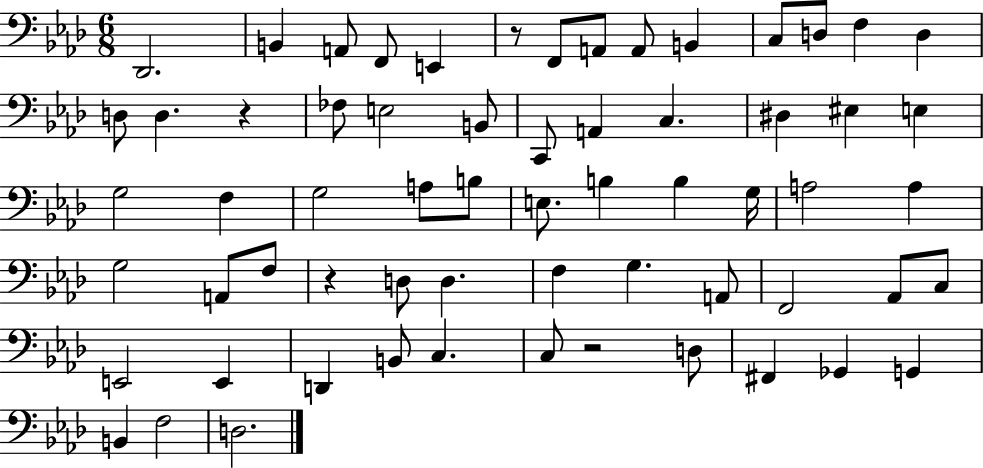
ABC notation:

X:1
T:
M:6/8
L:1/8
K:Ab clef=bass
D,,6 | =B,,2 =A,, F,, =E,,2 | z F,, =A,, =A,, =B,,2 | C, =D, F,2 =D,2 |
=D, =D,3 z2 | _F, =E,4 =B,, | C,, =A,,2 C,3 | ^D,2 ^E,2 =E,2 |
G,4 F,2 | G,4 =A, =B, | =E,3/2 =B,2 =B,2 G,/2 | =A,4 =A,2 |
G,4 =A,, F, | z2 =D, =D,3 | F,2 G,3 =A,, | F,,4 A,, C, |
=E,,4 =E,,2 | =D,,2 =B,, C,3 | C, z4 =D, | ^F,,2 _G,,2 =G,,2 |
=B,,2 F,4 | =D,6 |]